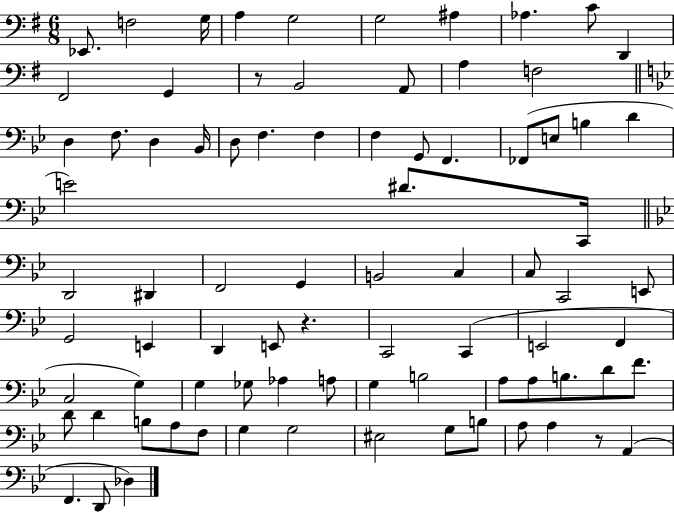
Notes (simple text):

Eb2/e. F3/h G3/s A3/q G3/h G3/h A#3/q Ab3/q. C4/e D2/q F#2/h G2/q R/e B2/h A2/e A3/q F3/h D3/q F3/e. D3/q Bb2/s D3/e F3/q. F3/q F3/q G2/e F2/q. Fb2/e E3/e B3/q D4/q E4/h D#4/e. C2/s D2/h D#2/q F2/h G2/q B2/h C3/q C3/e C2/h E2/e G2/h E2/q D2/q E2/e R/q. C2/h C2/q E2/h F2/q C3/h G3/q G3/q Gb3/e Ab3/q A3/e G3/q B3/h A3/e A3/e B3/e. D4/e F4/e. D4/e D4/q B3/e A3/e F3/e G3/q G3/h E#3/h G3/e B3/e A3/e A3/q R/e A2/q F2/q. D2/e Db3/q